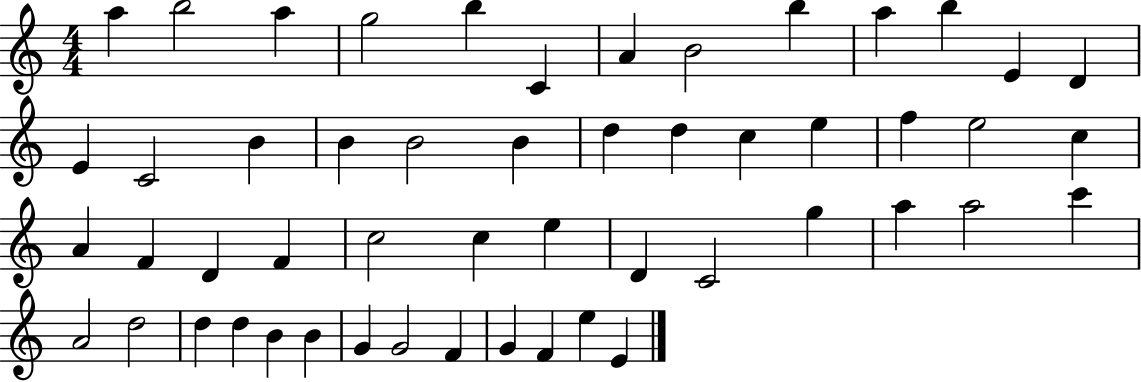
{
  \clef treble
  \numericTimeSignature
  \time 4/4
  \key c \major
  a''4 b''2 a''4 | g''2 b''4 c'4 | a'4 b'2 b''4 | a''4 b''4 e'4 d'4 | \break e'4 c'2 b'4 | b'4 b'2 b'4 | d''4 d''4 c''4 e''4 | f''4 e''2 c''4 | \break a'4 f'4 d'4 f'4 | c''2 c''4 e''4 | d'4 c'2 g''4 | a''4 a''2 c'''4 | \break a'2 d''2 | d''4 d''4 b'4 b'4 | g'4 g'2 f'4 | g'4 f'4 e''4 e'4 | \break \bar "|."
}